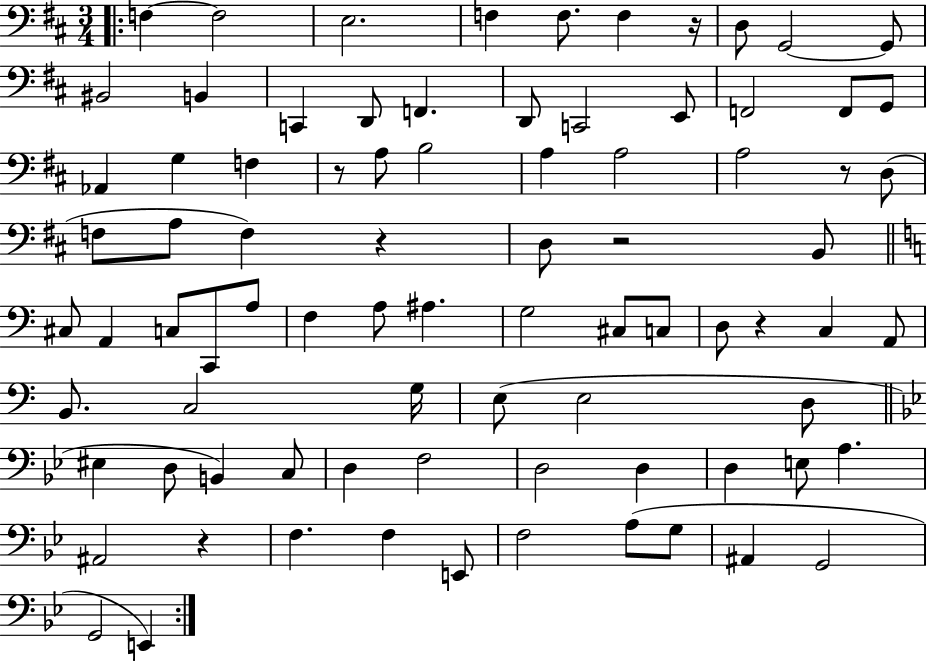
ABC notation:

X:1
T:
M:3/4
L:1/8
K:D clef=bass
|: =F,2- =F,4 | E,6 | =F,2 =F,3/2 =F,2 z/2 | D, G,,4- G,, |
^B,,4 =B,,2 | =C,,2 D,, =F,,3 | D,, =C,,4 E,, | =F,,4 =F,, G,, |
_A,,2 G,2 =F,2 | z A, B,4 | A,2 A,4 | A,4 z (D, |
=F, A, =F,2) z2 | D, z4 B,, ||
K:Am clef=bass
^C, A,,2 =C, =C,, A, | F,2 A, ^A,3 | G,4 ^C, =C, | D, z2 C,2 A,, |
B,,3/2 C,4 G,/2 | (E, E,4 D, ||
K:Bb clef=bass
^E,2 D, =B,,2) C, | D,2 F,4 | D,4 D,2 | D,2 =E, A,3 |
^A,,4 z2 | F,3 F,2 =E,, | F,4 (A, G, | ^A,,2 G,,4 |
G,,4 =E,,2) :|